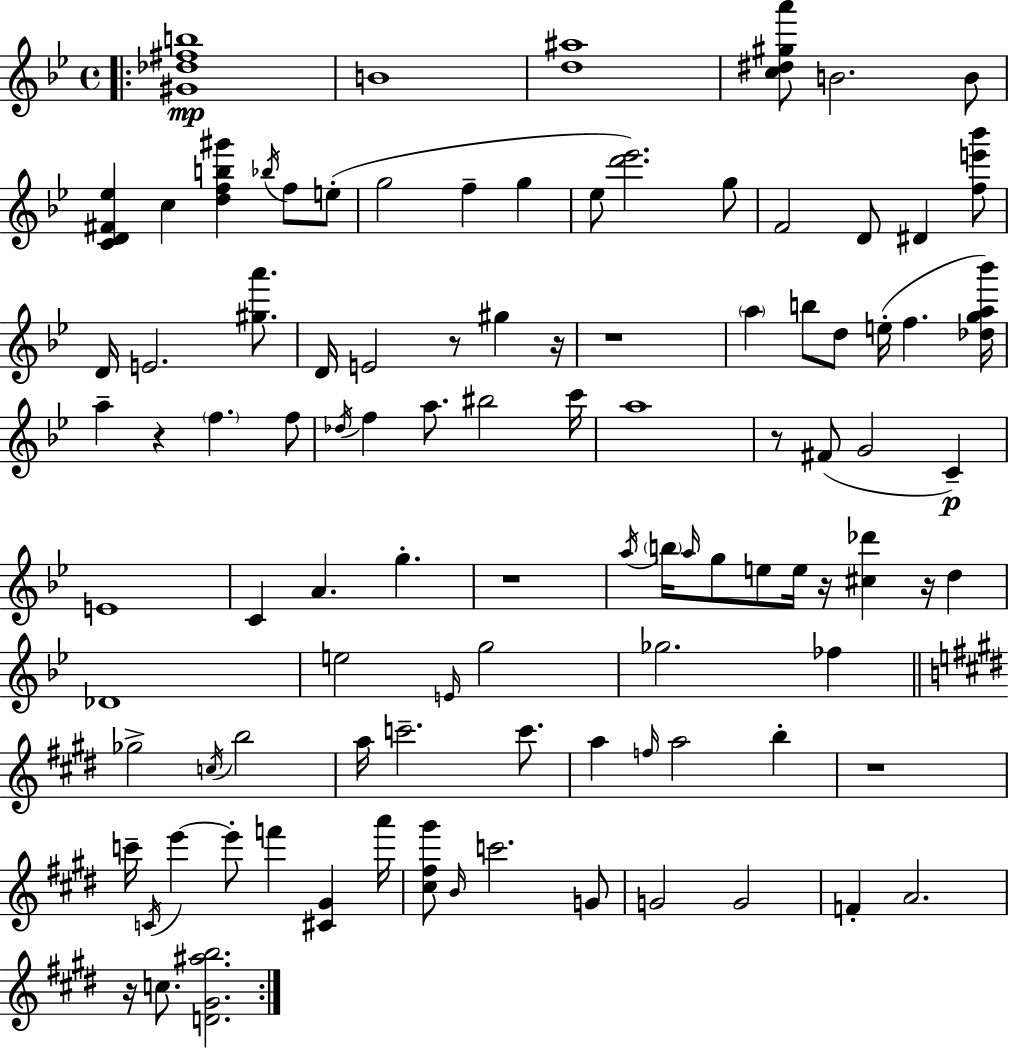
[G#4,Db5,F#5,B5]/w B4/w [D5,A#5]/w [C5,D#5,G#5,A6]/e B4/h. B4/e [C4,D4,F#4,Eb5]/q C5/q [D5,F5,B5,G#6]/q {Bb5/s} F5/e E5/e G5/h F5/q G5/q Eb5/e [D6,Eb6]/h. G5/e F4/h D4/e D#4/q [F5,E6,Bb6]/e D4/s E4/h. [G#5,A6]/e. D4/s E4/h R/e G#5/q R/s R/w A5/q B5/e D5/e E5/s F5/q. [Db5,G5,A5,Bb6]/s A5/q R/q F5/q. F5/e {Db5/s} F5/q A5/e. B#5/h C6/s A5/w R/e F#4/e G4/h C4/q E4/w C4/q A4/q. G5/q. R/w {A5/s} B5/s {A5/s} G5/e E5/e E5/s R/s [C#5,Db6]/q R/s D5/q Db4/w E5/h {E4/s} G5/h Gb5/h. Fb5/q Gb5/h {C5/s} B5/h A5/s C6/h. C6/e. A5/q {F5/s} A5/h B5/q R/w C6/s {C4/s} E6/q E6/e F6/q [C#4,G#4]/q A6/s [C#5,F#5,G#6]/e {B4/s} C6/h. G4/e G4/h G4/h F4/q A4/h. R/s C5/e. [D4,G#4,A#5,B5]/h.